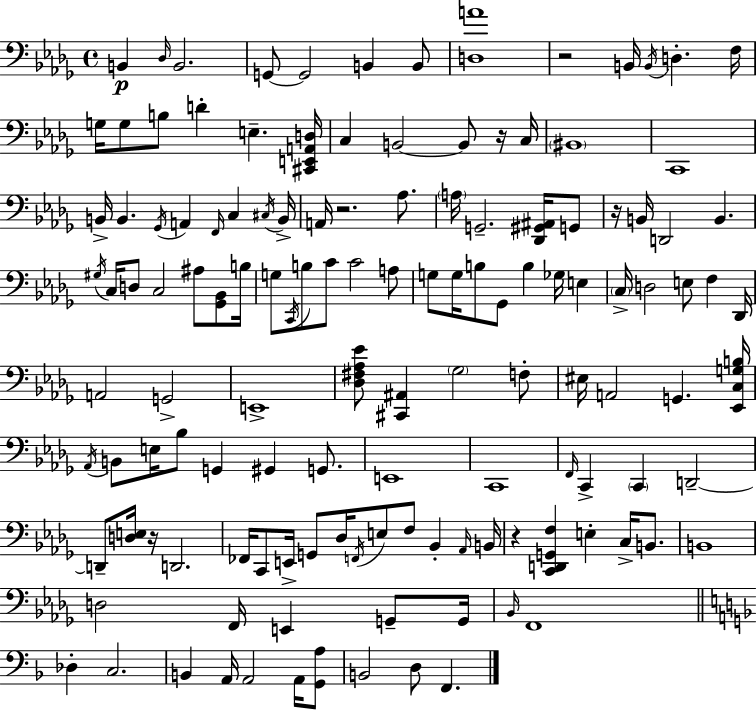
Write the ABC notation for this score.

X:1
T:
M:C
L:1/8
K:Bbm clef=bass
!p!=B,,2 {D,/2} =B,,6 | =G,,- =G,,4 =B,,2 =B,, | [=D,=A]8 | z4 =B,,/2 {/=B,,/2} .=D,3 F,/2 |
=G,/2 =G, =B, .=D2 !tenuto!=E,3 [^C,,=E,,=A,,=D,]/2 | C,2 =B,,4- =B,, z/2 C,/2 | ^B,,8 | C,,8 |
!accent!=B,,/2 =B,,3 {/G,,/2} =A,,2 {F,,/2} C,2 {/^C,/2} !accent!=B,,/2 | =A,,/2 z6 _A,3/2 | =A,/2 !tenuto!=G,,6 [D,,^G,,^A,,]/2 =G,, | z/2 =B,,/2 =D,,4 =B,,3 |
{/^G,/2} C,/2 =D, C,4 ^A, [_G,,B,,] =B,/2 | =G, {/C,,/2} =B, C C4 =A, | =G, =G,/2 =B, _G,, =B,2 _G,/2 =E,2 | !accent!C,/2 =D,4 =E, F,2 _D,,/2 |
=A,,4 !accent!=G,,4 | !accent!=E,,8 | [D,^F,A,E] [^C,,^A,,]2 G,4 .=F, | ^E,/2 =A,,4 =G,,3 [_E,,C,=G,=B,]/2 |
{/A,,/2} =B,, =E,/2 _B, =G,,2 ^G,,2 =G,,3/2 | =E,,8 | C,,8 | {F,,/2} !accent!C,,2 C,,2 !tenuto!=D,,4- |
!tenuto!=D,, [=D,=E,]/2 z/2 =D,,6 | _F,,/2 C,, !accent!=E,,/2 =G,, D,/2 {/=F,,/2} =E, =F, .B,,2 {A,,/2} =B,,/2 | z2 [C,,=D,,=G,,F,]2 .=E,2 !accent!C,/2 =B,,3/2 | =B,,8 |
=D,4 F,,/2 =E,,2 !tenuto!=G,, =G,,/2 | {B,,/2} F,,8 ||
K:F clef=bass
._D,2 C,6 | =B,,2 A,,/2 A,,4 A,,/2 [G,,A,] | =B,,4 D, F,,3 |]